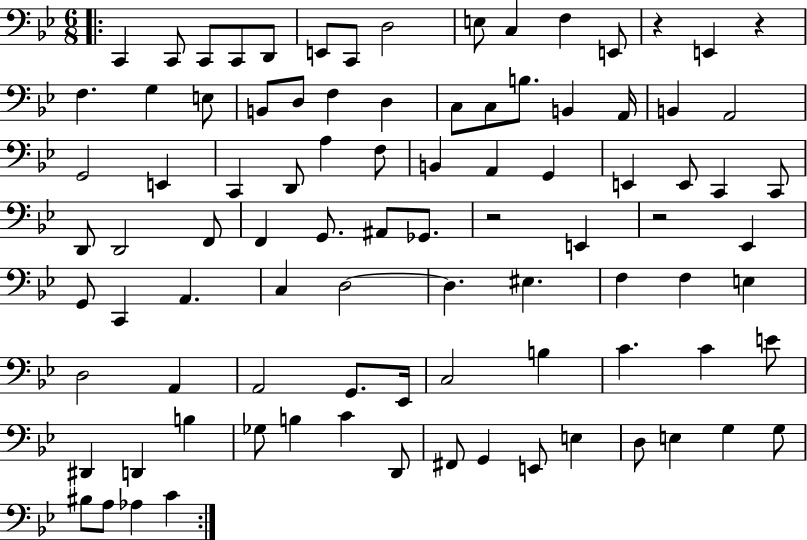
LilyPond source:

{
  \clef bass
  \numericTimeSignature
  \time 6/8
  \key bes \major
  \repeat volta 2 { \bar ".|:" c,4 c,8 c,8 c,8 d,8 | e,8 c,8 d2 | e8 c4 f4 e,8 | r4 e,4 r4 | \break f4. g4 e8 | b,8 d8 f4 d4 | c8 c8 b8. b,4 a,16 | b,4 a,2 | \break g,2 e,4 | c,4 d,8 a4 f8 | b,4 a,4 g,4 | e,4 e,8 c,4 c,8 | \break d,8 d,2 f,8 | f,4 g,8. ais,8 ges,8. | r2 e,4 | r2 ees,4 | \break g,8 c,4 a,4. | c4 d2~ | d4. eis4. | f4 f4 e4 | \break d2 a,4 | a,2 g,8. ees,16 | c2 b4 | c'4. c'4 e'8 | \break dis,4 d,4 b4 | ges8 b4 c'4 d,8 | fis,8 g,4 e,8 e4 | d8 e4 g4 g8 | \break bis8 a8 aes4 c'4 | }
}